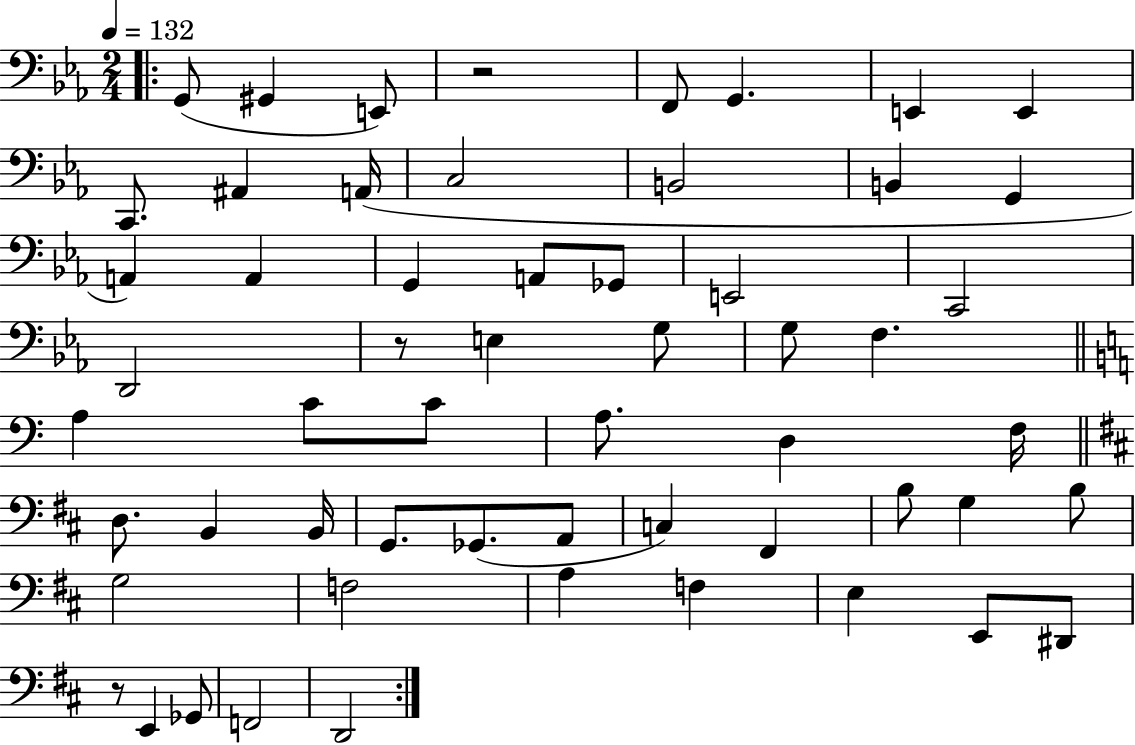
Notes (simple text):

G2/e G#2/q E2/e R/h F2/e G2/q. E2/q E2/q C2/e. A#2/q A2/s C3/h B2/h B2/q G2/q A2/q A2/q G2/q A2/e Gb2/e E2/h C2/h D2/h R/e E3/q G3/e G3/e F3/q. A3/q C4/e C4/e A3/e. D3/q F3/s D3/e. B2/q B2/s G2/e. Gb2/e. A2/e C3/q F#2/q B3/e G3/q B3/e G3/h F3/h A3/q F3/q E3/q E2/e D#2/e R/e E2/q Gb2/e F2/h D2/h